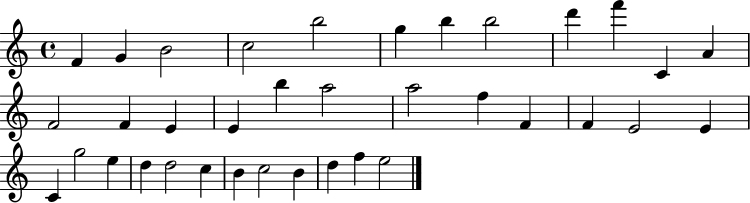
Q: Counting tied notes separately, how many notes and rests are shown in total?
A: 36